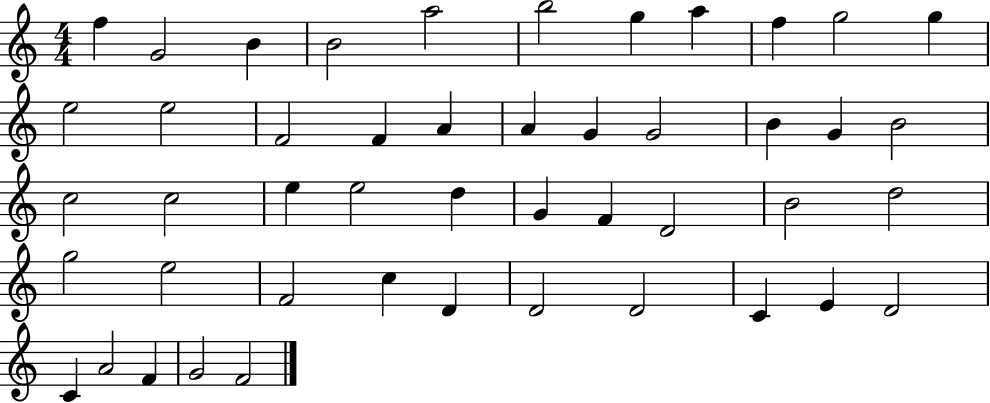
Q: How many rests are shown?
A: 0